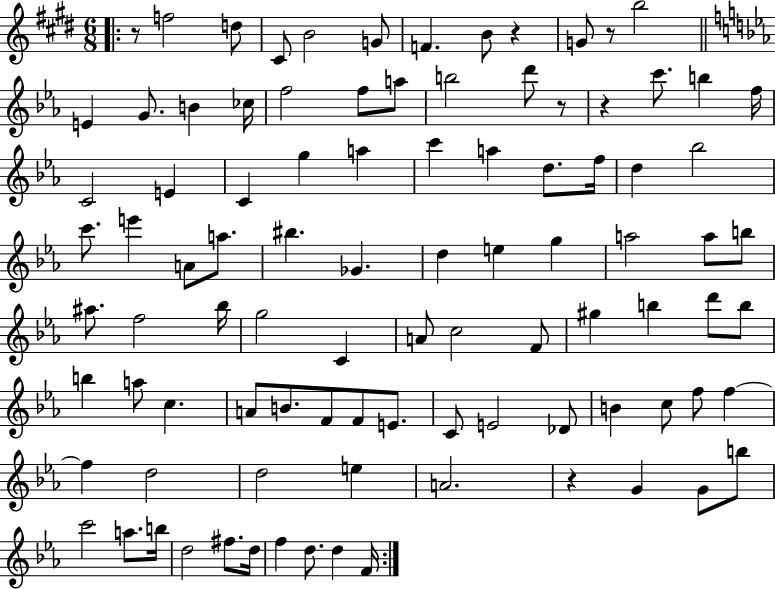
X:1
T:
M:6/8
L:1/8
K:E
|: z =f4 =d | C B4 =G | =F3 B z2 | =G z b4 ||
K:Cm
=E2 G3/2 =B2 _c/2 | f4 f =a | =b4 d' z | z2 c'3/2 =b2 f/2 |
C4 =E2 | C2 g2 =a2 | c'2 =a2 d3/2 f/2 | d2 b4 |
c'3/2 =e'2 =A =a3/2 | ^b3 _G3 | d2 =e2 g2 | =a4 =a =b |
^a3/2 f4 b/2 | g4 C2 | =A c4 F | ^g2 =b2 d' =b |
=b2 =a c3 | =A =B3/2 F F =E3/2 | C =E4 _D | =B2 c f f2- |
f2 d4 | d4 =e2 | =A6 | z2 G2 G =b |
c'4 =a3/2 =b/2 | d4 ^f3/2 d/2 | f2 d3/2 d2 F/2 :|